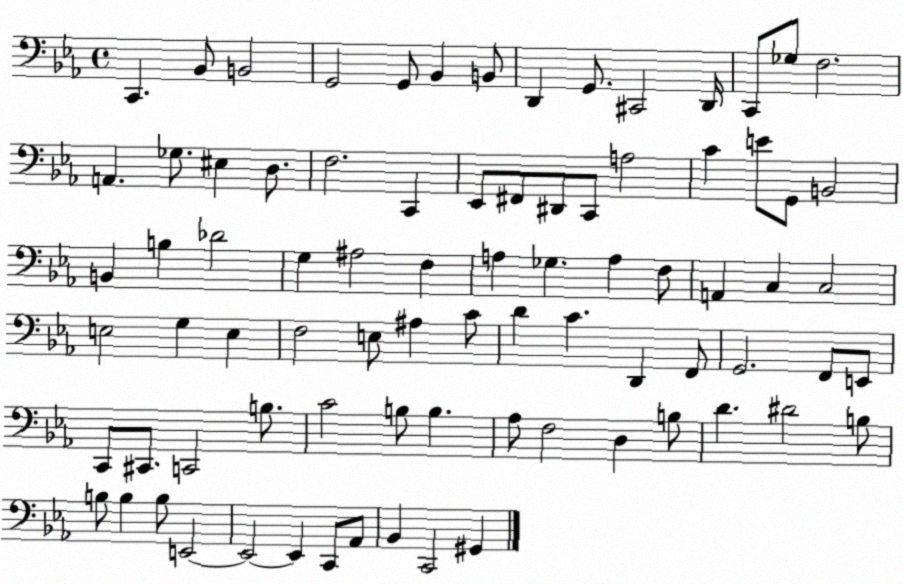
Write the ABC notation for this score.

X:1
T:
M:C
L:1/8
K:Eb clef=bass
C,,3 B,, =B,,4 | G,,4 G,, B,,2 =B,, | D,,2 G,,3/2 ^C,,4 D,,/2 | C,, _G, F,6 |
=A,,3 _G,3/2 ^E,2 D,3/2 | F,6 C,,2 | E,, ^F,, ^D,, C,, =A,4 | C2 =E G,, =B,,4 |
=B,,2 =B,2 _D4 | G,2 ^A,4 F,2 | =A,2 _G,3 =A,2 F, | =A,,2 C,2 C,4 |
=E,4 G,2 =E,2 | F,4 =E, ^A,2 C | D2 C3 D,,2 F,, | G,,6 F,, =E,, |
C,, ^C,,3/2 =C,,4 =B,3/2 | C4 =B, =B,3 | A, F,4 D,2 =B, | D3 ^D4 =B, |
=B, =B,2 =B, =E,,4- | =E,,4- =E,,2 C,, A,, | B,,2 C,,4 ^G,,2 |]